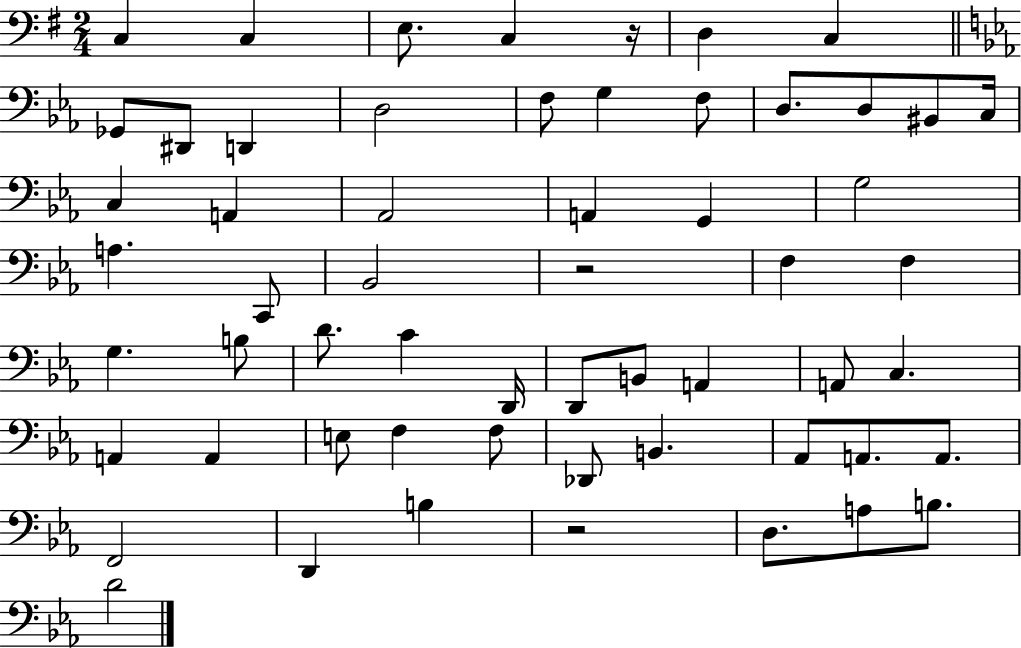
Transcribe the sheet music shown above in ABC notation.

X:1
T:
M:2/4
L:1/8
K:G clef=bass
C,2 C,2 | E,3/2 C,2 z/2 | D,2 C,2 ||
K:Cm clef=bass
_G,, ^D,, =D,,2 | D,4 | F, G,2 F, | D,3/2 D, ^B,, C,/2 |
C,2 =A,,2 | A,,4 | =A,,2 G,,2 | G,4 |
=A,3 C,, | B,,4 | z4 | F,2 F,2 |
G,3 =B, | D3/2 C2 D,,/2 | D,, =B,, =A,,2 | =A,, C,3 |
=A,,2 =A,,2 | =E, F,2 F, | _D,, =B,,3 | A,, =A,,3/2 =A,,3/2 |
F,,4 | D,,2 =B,2 | z4 | D,3/2 =A, =B,3/2 |
D4 |]